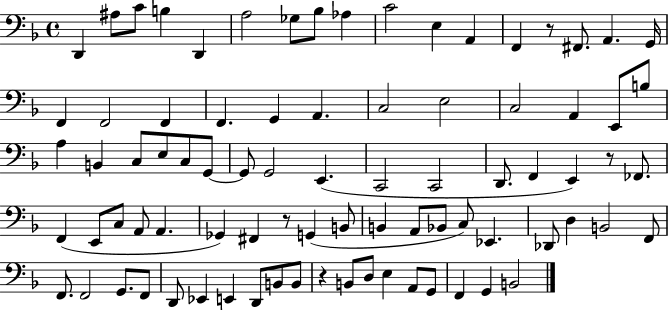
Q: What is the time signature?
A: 4/4